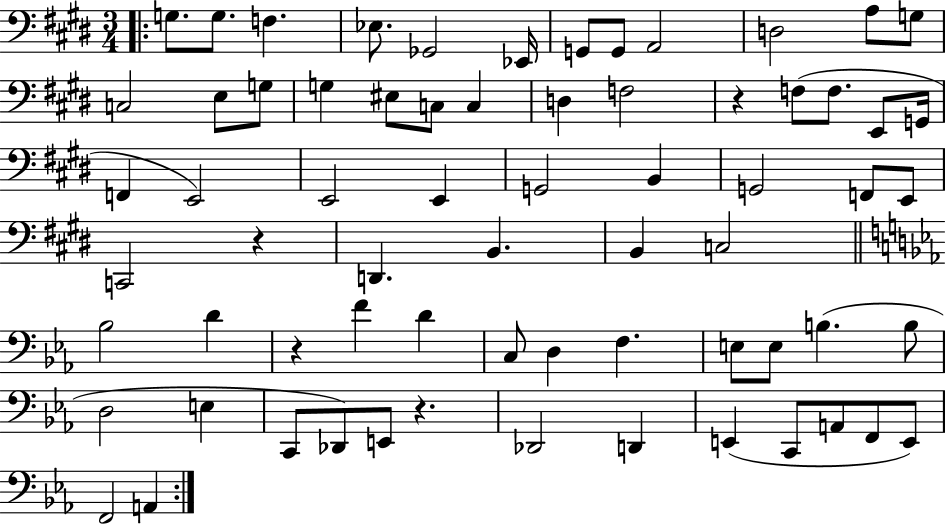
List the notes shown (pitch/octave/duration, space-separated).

G3/e. G3/e. F3/q. Eb3/e. Gb2/h Eb2/s G2/e G2/e A2/h D3/h A3/e G3/e C3/h E3/e G3/e G3/q E#3/e C3/e C3/q D3/q F3/h R/q F3/e F3/e. E2/e G2/s F2/q E2/h E2/h E2/q G2/h B2/q G2/h F2/e E2/e C2/h R/q D2/q. B2/q. B2/q C3/h Bb3/h D4/q R/q F4/q D4/q C3/e D3/q F3/q. E3/e E3/e B3/q. B3/e D3/h E3/q C2/e Db2/e E2/e R/q. Db2/h D2/q E2/q C2/e A2/e F2/e E2/e F2/h A2/q